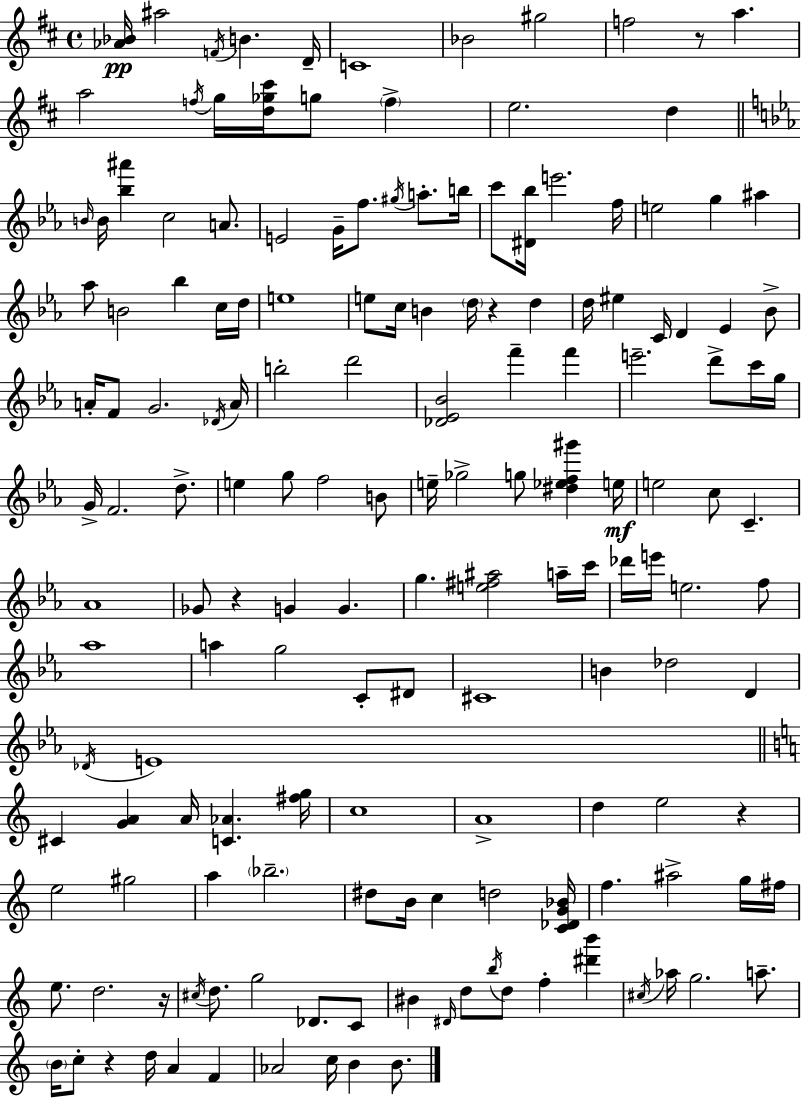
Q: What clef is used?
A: treble